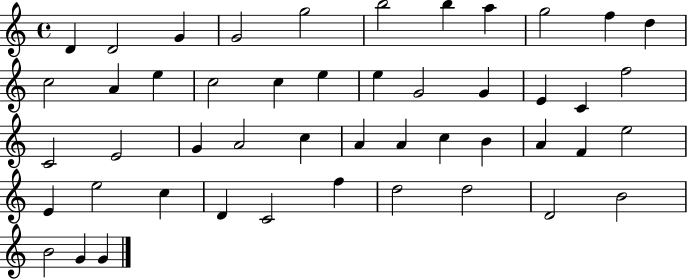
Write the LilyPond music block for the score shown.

{
  \clef treble
  \time 4/4
  \defaultTimeSignature
  \key c \major
  d'4 d'2 g'4 | g'2 g''2 | b''2 b''4 a''4 | g''2 f''4 d''4 | \break c''2 a'4 e''4 | c''2 c''4 e''4 | e''4 g'2 g'4 | e'4 c'4 f''2 | \break c'2 e'2 | g'4 a'2 c''4 | a'4 a'4 c''4 b'4 | a'4 f'4 e''2 | \break e'4 e''2 c''4 | d'4 c'2 f''4 | d''2 d''2 | d'2 b'2 | \break b'2 g'4 g'4 | \bar "|."
}